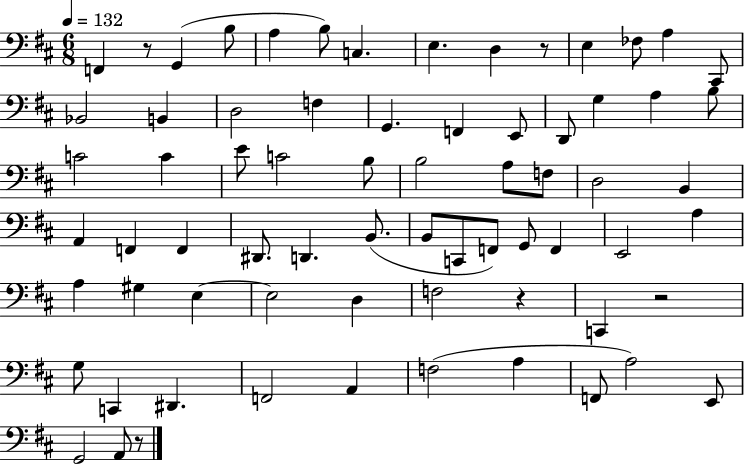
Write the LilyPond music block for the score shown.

{
  \clef bass
  \numericTimeSignature
  \time 6/8
  \key d \major
  \tempo 4 = 132
  f,4 r8 g,4( b8 | a4 b8) c4. | e4. d4 r8 | e4 fes8 a4 cis,8 | \break bes,2 b,4 | d2 f4 | g,4. f,4 e,8 | d,8 g4 a4 b8 | \break c'2 c'4 | e'8 c'2 b8 | b2 a8 f8 | d2 b,4 | \break a,4 f,4 f,4 | dis,8. d,4. b,8.( | b,8 c,8 f,8) g,8 f,4 | e,2 a4 | \break a4 gis4 e4~ | e2 d4 | f2 r4 | c,4 r2 | \break g8 c,4 dis,4. | f,2 a,4 | f2( a4 | f,8 a2) e,8 | \break g,2 a,8 r8 | \bar "|."
}